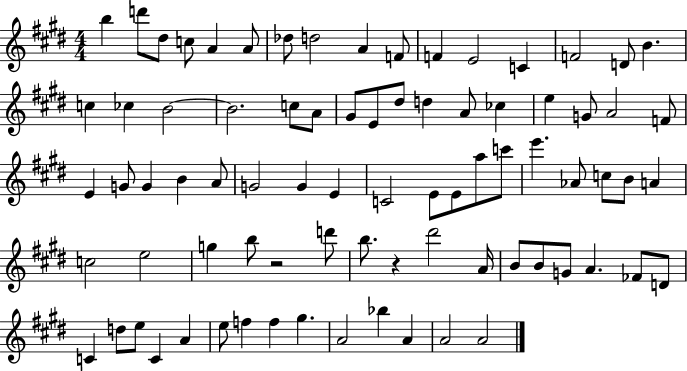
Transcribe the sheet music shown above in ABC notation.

X:1
T:
M:4/4
L:1/8
K:E
b2 =d' ^d =c A2 A | _d =d4 A2 =F | =F2 E4 =C2 | =F4 =D B3 |
=c2 _c2 B4- | B6 =c A | G E d =d2 A _c2 | e2 =G A4 =F |
E2 =G =G2 B2 A | =G4 =G2 E2 | =C4 E E a =c' | e'3 _A =c B =A2 |
=c4 e4 | =g2 b z4 =d' | b3/2 z2 d'4 A/2 | B B =G A3 _F =D |
=C2 =d e =C2 A2 | e =f2 =f2 g3 | A4 _b2 A2 | A4 A4 |]